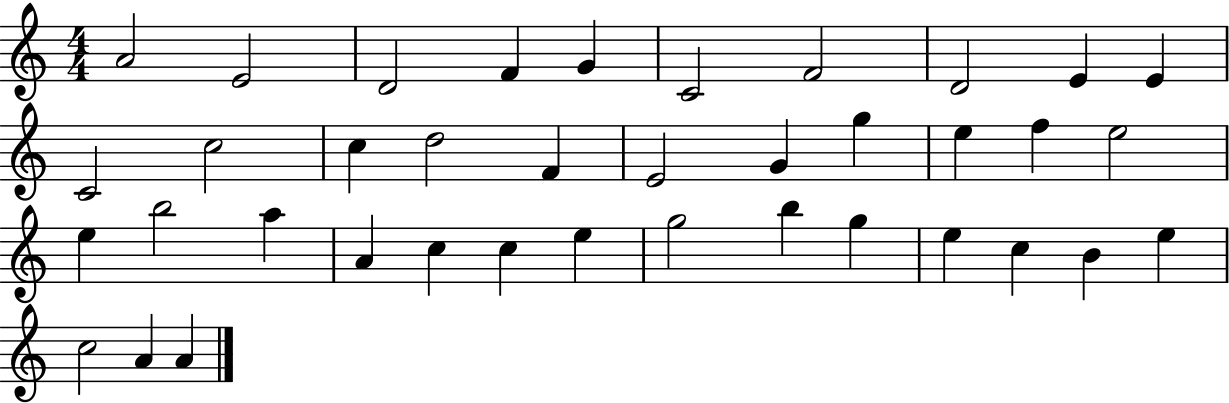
A4/h E4/h D4/h F4/q G4/q C4/h F4/h D4/h E4/q E4/q C4/h C5/h C5/q D5/h F4/q E4/h G4/q G5/q E5/q F5/q E5/h E5/q B5/h A5/q A4/q C5/q C5/q E5/q G5/h B5/q G5/q E5/q C5/q B4/q E5/q C5/h A4/q A4/q